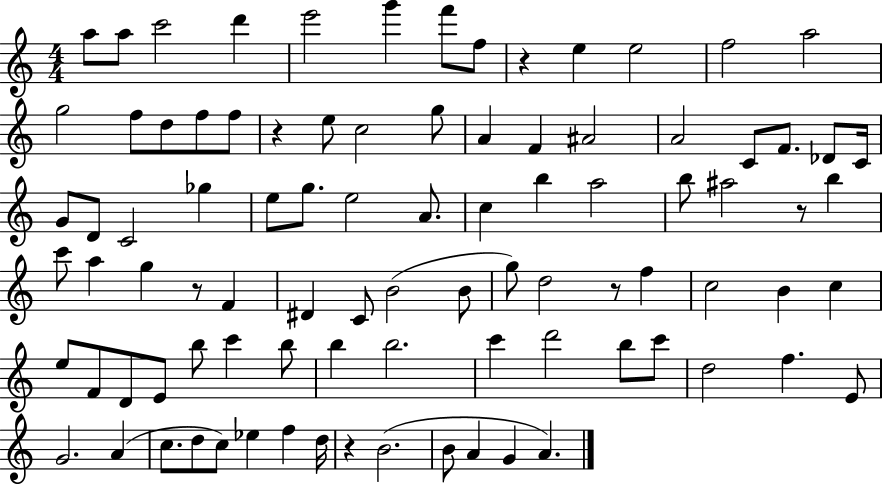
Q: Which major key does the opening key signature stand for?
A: C major